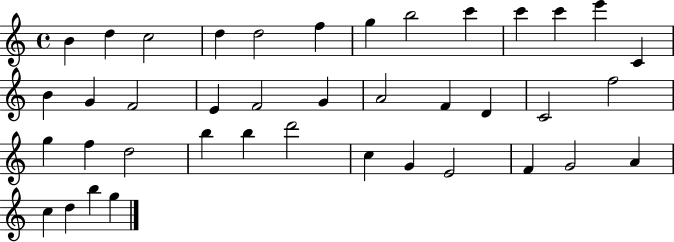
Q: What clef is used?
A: treble